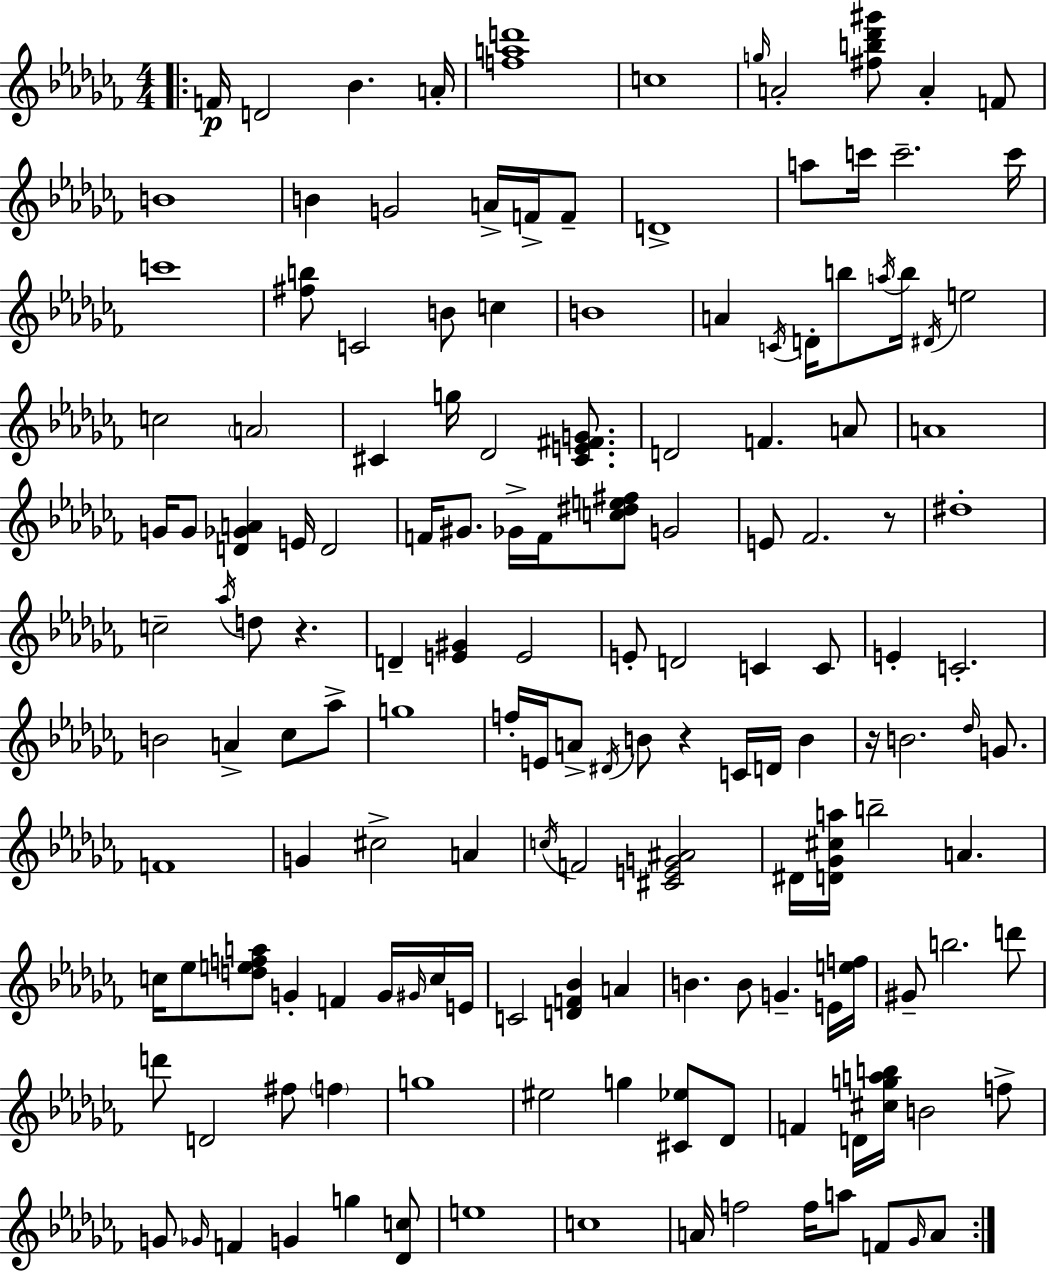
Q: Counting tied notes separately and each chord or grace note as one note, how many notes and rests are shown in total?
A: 152